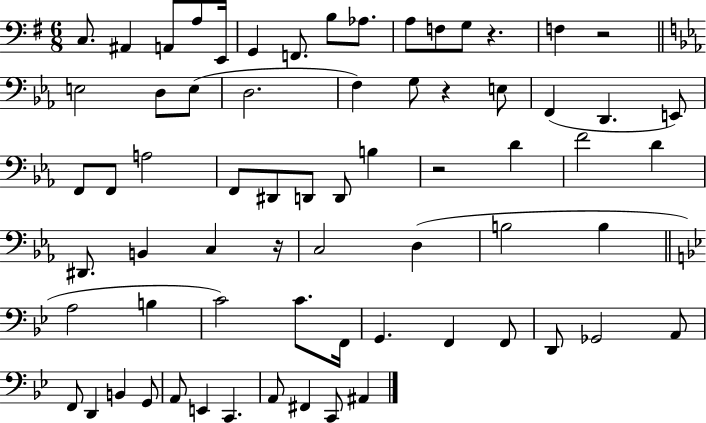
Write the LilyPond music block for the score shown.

{
  \clef bass
  \numericTimeSignature
  \time 6/8
  \key g \major
  c8. ais,4 a,8 a8 e,16 | g,4 f,8. b8 aes8. | a8 f8 g8 r4. | f4 r2 | \break \bar "||" \break \key ees \major e2 d8 e8( | d2. | f4) g8 r4 e8 | f,4( d,4. e,8) | \break f,8 f,8 a2 | f,8 dis,8 d,8 d,8 b4 | r2 d'4 | f'2 d'4 | \break dis,8. b,4 c4 r16 | c2 d4( | b2 b4 | \bar "||" \break \key g \minor a2 b4 | c'2) c'8. f,16 | g,4. f,4 f,8 | d,8 ges,2 a,8 | \break f,8 d,4 b,4 g,8 | a,8 e,4 c,4. | a,8 fis,4 c,8 ais,4 | \bar "|."
}